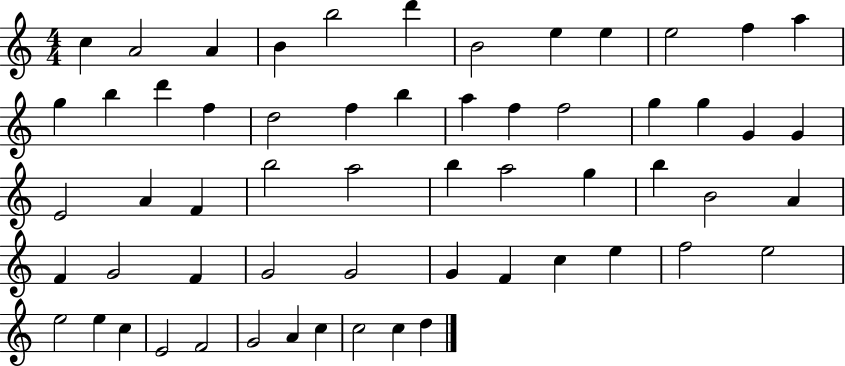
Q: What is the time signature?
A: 4/4